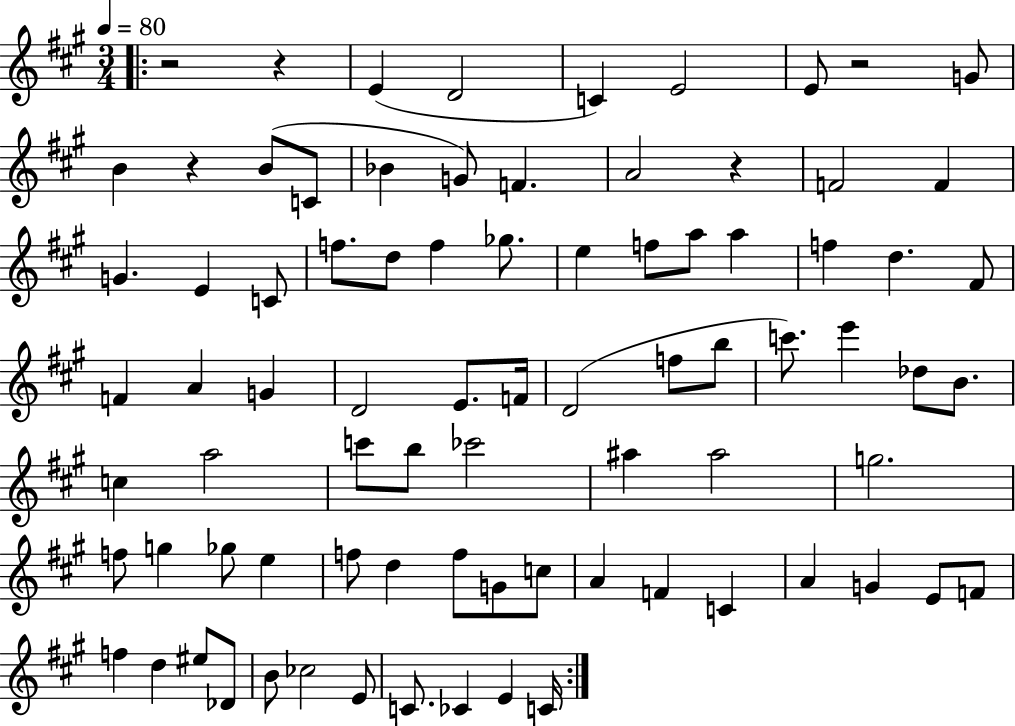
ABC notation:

X:1
T:
M:3/4
L:1/8
Q:1/4=80
K:A
|: z4 z2 | (E2 D4 | =C2) E4 | E z4 =G |
B2 z2 (B =C | _B2 =G) =F3 | A4 z2 | =F4 =F2 |
=G3 E2 =C | =f3/2 d =f2 _g3/2 | e2 =f a a2 | =f2 d3 ^F |
=F2 A2 =G2 | D4 E3/2 =F/2 | (D4 =f b | =c'3/2) e'2 _d B3/2 |
=c2 a4 | =c' b _c'4 | ^a2 ^a4 | =g6 |
=f =g2 _g e2 | =f d2 =f =G =c | A2 =F2 =C2 | A2 =G2 E =F |
=f2 d2 ^e _D | B _c4 E | =C3/2 _C2 E2 =C/2 :|